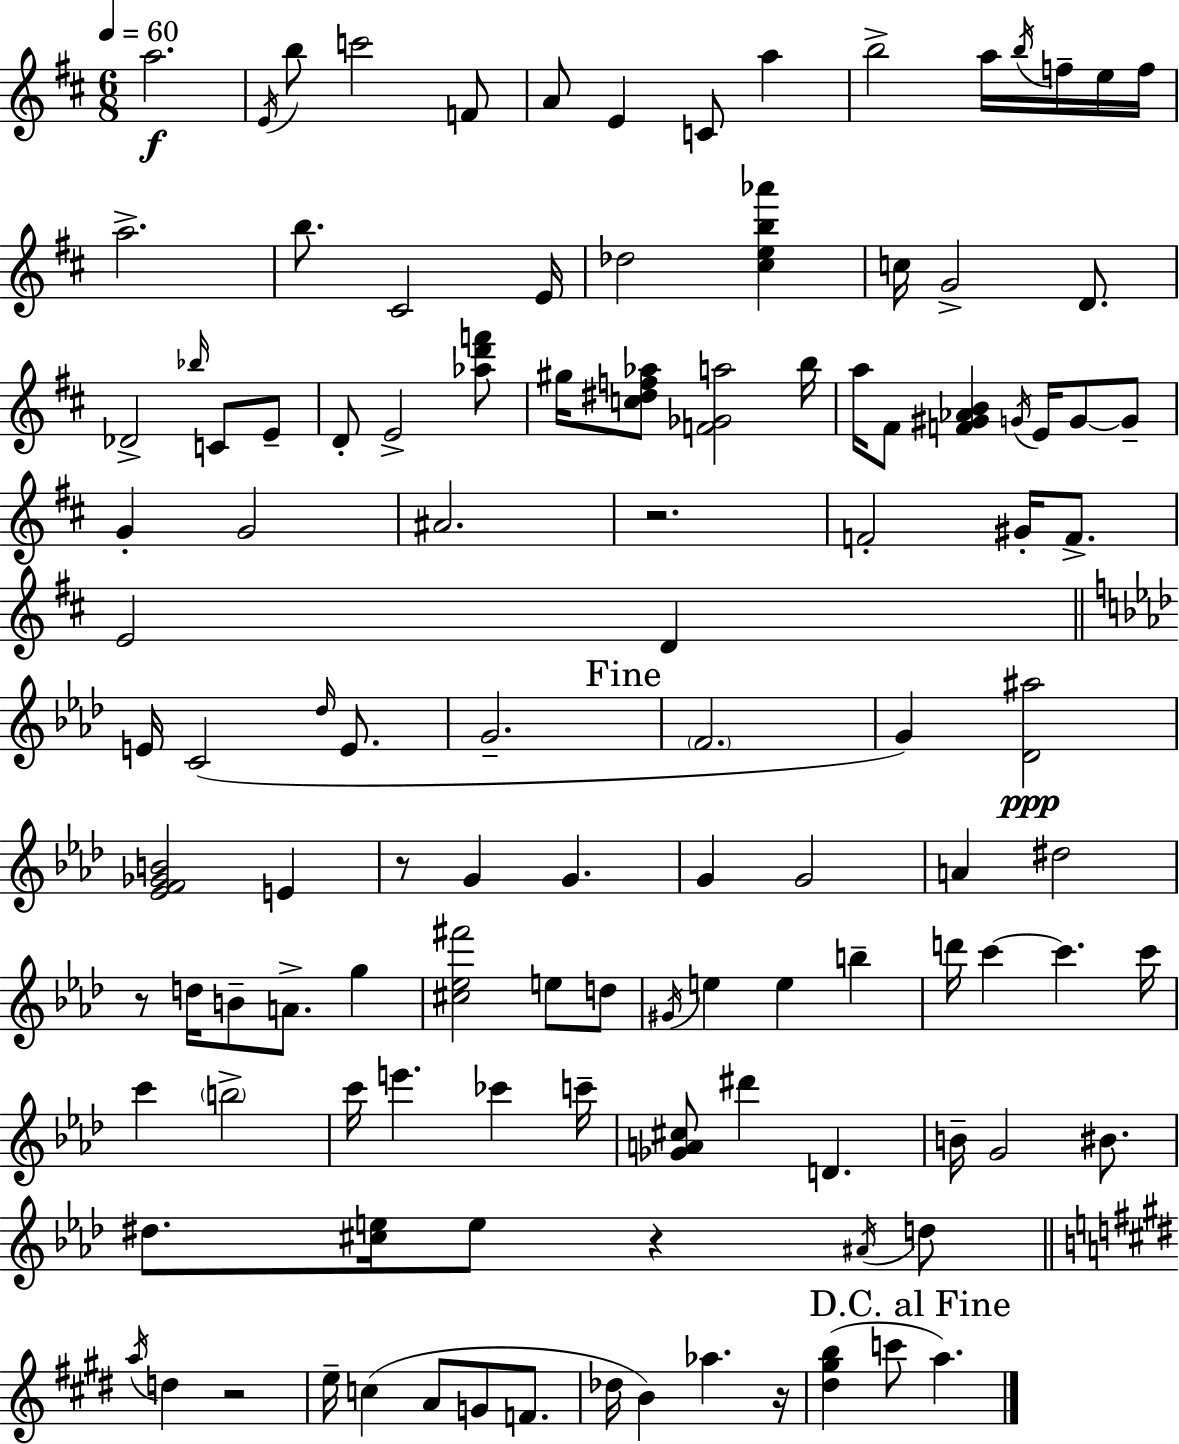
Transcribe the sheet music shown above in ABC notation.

X:1
T:
M:6/8
L:1/8
Q:1/4=60
K:D
!f!a6 | {/E/2} b =c'4 =F | A E2 =C a2 | !accent!b4 a/2 {/b/2} !tenuto!=f/2 e/2 =f/2 |
!accent!a6 | b3/2 C4 E/2 | _d4 [ceb_a']2 | =c/2 !accent!G4 D3/2 |
!accent!_D4 {_b/2} =C !tenuto!E | .D !accent!E4 [_ad'=f'] | ^g/2 [=c^d=f_a] [=F_G=a]4 b/2 | a/2 F [=F^G_AB]2 {/=G/2} E/2 =G- !tenuto!=G |
.G2 G4 | ^A6 | z6 | .=F4 .^G/2 !accent!=F3/2 |
E4 D2 ||
K:Ab
=E/2 (C4 {d/2} =E3/2 | !tenuto!G6 "^Fine"| F6 | G2) !ppp![D^a]4 |
[EF_G=B]4 =E2 | z G2 G3 | G2 G4 | =A2 ^d4 |
z =d/2 !tenuto!=B !accent!=A3/2 g2 | [^ce^f']4 =e =d | {/^G/2} =e2 =e2 !tenuto!=b2 | =d'/2 c'2- c'3 c'/2 |
c'2 !accent!=b4 | c'/2 =e'3 _c'2 !tenuto!=c'/2 | [_G=A^c] ^d'2 =D3 | !tenuto!=B/2 G4 ^B3/2 |
^d3/2 [^c=e]/2 =e z2 {/^A/2} =d ||
K:E
{/a/2} =d2 z4 | !tenuto!e/2 (=c2 A =G =F3/2 | _d/2 B2) _a3 z/2 | ([dgb]2 =c' a3) "^D.C. al Fine"|]